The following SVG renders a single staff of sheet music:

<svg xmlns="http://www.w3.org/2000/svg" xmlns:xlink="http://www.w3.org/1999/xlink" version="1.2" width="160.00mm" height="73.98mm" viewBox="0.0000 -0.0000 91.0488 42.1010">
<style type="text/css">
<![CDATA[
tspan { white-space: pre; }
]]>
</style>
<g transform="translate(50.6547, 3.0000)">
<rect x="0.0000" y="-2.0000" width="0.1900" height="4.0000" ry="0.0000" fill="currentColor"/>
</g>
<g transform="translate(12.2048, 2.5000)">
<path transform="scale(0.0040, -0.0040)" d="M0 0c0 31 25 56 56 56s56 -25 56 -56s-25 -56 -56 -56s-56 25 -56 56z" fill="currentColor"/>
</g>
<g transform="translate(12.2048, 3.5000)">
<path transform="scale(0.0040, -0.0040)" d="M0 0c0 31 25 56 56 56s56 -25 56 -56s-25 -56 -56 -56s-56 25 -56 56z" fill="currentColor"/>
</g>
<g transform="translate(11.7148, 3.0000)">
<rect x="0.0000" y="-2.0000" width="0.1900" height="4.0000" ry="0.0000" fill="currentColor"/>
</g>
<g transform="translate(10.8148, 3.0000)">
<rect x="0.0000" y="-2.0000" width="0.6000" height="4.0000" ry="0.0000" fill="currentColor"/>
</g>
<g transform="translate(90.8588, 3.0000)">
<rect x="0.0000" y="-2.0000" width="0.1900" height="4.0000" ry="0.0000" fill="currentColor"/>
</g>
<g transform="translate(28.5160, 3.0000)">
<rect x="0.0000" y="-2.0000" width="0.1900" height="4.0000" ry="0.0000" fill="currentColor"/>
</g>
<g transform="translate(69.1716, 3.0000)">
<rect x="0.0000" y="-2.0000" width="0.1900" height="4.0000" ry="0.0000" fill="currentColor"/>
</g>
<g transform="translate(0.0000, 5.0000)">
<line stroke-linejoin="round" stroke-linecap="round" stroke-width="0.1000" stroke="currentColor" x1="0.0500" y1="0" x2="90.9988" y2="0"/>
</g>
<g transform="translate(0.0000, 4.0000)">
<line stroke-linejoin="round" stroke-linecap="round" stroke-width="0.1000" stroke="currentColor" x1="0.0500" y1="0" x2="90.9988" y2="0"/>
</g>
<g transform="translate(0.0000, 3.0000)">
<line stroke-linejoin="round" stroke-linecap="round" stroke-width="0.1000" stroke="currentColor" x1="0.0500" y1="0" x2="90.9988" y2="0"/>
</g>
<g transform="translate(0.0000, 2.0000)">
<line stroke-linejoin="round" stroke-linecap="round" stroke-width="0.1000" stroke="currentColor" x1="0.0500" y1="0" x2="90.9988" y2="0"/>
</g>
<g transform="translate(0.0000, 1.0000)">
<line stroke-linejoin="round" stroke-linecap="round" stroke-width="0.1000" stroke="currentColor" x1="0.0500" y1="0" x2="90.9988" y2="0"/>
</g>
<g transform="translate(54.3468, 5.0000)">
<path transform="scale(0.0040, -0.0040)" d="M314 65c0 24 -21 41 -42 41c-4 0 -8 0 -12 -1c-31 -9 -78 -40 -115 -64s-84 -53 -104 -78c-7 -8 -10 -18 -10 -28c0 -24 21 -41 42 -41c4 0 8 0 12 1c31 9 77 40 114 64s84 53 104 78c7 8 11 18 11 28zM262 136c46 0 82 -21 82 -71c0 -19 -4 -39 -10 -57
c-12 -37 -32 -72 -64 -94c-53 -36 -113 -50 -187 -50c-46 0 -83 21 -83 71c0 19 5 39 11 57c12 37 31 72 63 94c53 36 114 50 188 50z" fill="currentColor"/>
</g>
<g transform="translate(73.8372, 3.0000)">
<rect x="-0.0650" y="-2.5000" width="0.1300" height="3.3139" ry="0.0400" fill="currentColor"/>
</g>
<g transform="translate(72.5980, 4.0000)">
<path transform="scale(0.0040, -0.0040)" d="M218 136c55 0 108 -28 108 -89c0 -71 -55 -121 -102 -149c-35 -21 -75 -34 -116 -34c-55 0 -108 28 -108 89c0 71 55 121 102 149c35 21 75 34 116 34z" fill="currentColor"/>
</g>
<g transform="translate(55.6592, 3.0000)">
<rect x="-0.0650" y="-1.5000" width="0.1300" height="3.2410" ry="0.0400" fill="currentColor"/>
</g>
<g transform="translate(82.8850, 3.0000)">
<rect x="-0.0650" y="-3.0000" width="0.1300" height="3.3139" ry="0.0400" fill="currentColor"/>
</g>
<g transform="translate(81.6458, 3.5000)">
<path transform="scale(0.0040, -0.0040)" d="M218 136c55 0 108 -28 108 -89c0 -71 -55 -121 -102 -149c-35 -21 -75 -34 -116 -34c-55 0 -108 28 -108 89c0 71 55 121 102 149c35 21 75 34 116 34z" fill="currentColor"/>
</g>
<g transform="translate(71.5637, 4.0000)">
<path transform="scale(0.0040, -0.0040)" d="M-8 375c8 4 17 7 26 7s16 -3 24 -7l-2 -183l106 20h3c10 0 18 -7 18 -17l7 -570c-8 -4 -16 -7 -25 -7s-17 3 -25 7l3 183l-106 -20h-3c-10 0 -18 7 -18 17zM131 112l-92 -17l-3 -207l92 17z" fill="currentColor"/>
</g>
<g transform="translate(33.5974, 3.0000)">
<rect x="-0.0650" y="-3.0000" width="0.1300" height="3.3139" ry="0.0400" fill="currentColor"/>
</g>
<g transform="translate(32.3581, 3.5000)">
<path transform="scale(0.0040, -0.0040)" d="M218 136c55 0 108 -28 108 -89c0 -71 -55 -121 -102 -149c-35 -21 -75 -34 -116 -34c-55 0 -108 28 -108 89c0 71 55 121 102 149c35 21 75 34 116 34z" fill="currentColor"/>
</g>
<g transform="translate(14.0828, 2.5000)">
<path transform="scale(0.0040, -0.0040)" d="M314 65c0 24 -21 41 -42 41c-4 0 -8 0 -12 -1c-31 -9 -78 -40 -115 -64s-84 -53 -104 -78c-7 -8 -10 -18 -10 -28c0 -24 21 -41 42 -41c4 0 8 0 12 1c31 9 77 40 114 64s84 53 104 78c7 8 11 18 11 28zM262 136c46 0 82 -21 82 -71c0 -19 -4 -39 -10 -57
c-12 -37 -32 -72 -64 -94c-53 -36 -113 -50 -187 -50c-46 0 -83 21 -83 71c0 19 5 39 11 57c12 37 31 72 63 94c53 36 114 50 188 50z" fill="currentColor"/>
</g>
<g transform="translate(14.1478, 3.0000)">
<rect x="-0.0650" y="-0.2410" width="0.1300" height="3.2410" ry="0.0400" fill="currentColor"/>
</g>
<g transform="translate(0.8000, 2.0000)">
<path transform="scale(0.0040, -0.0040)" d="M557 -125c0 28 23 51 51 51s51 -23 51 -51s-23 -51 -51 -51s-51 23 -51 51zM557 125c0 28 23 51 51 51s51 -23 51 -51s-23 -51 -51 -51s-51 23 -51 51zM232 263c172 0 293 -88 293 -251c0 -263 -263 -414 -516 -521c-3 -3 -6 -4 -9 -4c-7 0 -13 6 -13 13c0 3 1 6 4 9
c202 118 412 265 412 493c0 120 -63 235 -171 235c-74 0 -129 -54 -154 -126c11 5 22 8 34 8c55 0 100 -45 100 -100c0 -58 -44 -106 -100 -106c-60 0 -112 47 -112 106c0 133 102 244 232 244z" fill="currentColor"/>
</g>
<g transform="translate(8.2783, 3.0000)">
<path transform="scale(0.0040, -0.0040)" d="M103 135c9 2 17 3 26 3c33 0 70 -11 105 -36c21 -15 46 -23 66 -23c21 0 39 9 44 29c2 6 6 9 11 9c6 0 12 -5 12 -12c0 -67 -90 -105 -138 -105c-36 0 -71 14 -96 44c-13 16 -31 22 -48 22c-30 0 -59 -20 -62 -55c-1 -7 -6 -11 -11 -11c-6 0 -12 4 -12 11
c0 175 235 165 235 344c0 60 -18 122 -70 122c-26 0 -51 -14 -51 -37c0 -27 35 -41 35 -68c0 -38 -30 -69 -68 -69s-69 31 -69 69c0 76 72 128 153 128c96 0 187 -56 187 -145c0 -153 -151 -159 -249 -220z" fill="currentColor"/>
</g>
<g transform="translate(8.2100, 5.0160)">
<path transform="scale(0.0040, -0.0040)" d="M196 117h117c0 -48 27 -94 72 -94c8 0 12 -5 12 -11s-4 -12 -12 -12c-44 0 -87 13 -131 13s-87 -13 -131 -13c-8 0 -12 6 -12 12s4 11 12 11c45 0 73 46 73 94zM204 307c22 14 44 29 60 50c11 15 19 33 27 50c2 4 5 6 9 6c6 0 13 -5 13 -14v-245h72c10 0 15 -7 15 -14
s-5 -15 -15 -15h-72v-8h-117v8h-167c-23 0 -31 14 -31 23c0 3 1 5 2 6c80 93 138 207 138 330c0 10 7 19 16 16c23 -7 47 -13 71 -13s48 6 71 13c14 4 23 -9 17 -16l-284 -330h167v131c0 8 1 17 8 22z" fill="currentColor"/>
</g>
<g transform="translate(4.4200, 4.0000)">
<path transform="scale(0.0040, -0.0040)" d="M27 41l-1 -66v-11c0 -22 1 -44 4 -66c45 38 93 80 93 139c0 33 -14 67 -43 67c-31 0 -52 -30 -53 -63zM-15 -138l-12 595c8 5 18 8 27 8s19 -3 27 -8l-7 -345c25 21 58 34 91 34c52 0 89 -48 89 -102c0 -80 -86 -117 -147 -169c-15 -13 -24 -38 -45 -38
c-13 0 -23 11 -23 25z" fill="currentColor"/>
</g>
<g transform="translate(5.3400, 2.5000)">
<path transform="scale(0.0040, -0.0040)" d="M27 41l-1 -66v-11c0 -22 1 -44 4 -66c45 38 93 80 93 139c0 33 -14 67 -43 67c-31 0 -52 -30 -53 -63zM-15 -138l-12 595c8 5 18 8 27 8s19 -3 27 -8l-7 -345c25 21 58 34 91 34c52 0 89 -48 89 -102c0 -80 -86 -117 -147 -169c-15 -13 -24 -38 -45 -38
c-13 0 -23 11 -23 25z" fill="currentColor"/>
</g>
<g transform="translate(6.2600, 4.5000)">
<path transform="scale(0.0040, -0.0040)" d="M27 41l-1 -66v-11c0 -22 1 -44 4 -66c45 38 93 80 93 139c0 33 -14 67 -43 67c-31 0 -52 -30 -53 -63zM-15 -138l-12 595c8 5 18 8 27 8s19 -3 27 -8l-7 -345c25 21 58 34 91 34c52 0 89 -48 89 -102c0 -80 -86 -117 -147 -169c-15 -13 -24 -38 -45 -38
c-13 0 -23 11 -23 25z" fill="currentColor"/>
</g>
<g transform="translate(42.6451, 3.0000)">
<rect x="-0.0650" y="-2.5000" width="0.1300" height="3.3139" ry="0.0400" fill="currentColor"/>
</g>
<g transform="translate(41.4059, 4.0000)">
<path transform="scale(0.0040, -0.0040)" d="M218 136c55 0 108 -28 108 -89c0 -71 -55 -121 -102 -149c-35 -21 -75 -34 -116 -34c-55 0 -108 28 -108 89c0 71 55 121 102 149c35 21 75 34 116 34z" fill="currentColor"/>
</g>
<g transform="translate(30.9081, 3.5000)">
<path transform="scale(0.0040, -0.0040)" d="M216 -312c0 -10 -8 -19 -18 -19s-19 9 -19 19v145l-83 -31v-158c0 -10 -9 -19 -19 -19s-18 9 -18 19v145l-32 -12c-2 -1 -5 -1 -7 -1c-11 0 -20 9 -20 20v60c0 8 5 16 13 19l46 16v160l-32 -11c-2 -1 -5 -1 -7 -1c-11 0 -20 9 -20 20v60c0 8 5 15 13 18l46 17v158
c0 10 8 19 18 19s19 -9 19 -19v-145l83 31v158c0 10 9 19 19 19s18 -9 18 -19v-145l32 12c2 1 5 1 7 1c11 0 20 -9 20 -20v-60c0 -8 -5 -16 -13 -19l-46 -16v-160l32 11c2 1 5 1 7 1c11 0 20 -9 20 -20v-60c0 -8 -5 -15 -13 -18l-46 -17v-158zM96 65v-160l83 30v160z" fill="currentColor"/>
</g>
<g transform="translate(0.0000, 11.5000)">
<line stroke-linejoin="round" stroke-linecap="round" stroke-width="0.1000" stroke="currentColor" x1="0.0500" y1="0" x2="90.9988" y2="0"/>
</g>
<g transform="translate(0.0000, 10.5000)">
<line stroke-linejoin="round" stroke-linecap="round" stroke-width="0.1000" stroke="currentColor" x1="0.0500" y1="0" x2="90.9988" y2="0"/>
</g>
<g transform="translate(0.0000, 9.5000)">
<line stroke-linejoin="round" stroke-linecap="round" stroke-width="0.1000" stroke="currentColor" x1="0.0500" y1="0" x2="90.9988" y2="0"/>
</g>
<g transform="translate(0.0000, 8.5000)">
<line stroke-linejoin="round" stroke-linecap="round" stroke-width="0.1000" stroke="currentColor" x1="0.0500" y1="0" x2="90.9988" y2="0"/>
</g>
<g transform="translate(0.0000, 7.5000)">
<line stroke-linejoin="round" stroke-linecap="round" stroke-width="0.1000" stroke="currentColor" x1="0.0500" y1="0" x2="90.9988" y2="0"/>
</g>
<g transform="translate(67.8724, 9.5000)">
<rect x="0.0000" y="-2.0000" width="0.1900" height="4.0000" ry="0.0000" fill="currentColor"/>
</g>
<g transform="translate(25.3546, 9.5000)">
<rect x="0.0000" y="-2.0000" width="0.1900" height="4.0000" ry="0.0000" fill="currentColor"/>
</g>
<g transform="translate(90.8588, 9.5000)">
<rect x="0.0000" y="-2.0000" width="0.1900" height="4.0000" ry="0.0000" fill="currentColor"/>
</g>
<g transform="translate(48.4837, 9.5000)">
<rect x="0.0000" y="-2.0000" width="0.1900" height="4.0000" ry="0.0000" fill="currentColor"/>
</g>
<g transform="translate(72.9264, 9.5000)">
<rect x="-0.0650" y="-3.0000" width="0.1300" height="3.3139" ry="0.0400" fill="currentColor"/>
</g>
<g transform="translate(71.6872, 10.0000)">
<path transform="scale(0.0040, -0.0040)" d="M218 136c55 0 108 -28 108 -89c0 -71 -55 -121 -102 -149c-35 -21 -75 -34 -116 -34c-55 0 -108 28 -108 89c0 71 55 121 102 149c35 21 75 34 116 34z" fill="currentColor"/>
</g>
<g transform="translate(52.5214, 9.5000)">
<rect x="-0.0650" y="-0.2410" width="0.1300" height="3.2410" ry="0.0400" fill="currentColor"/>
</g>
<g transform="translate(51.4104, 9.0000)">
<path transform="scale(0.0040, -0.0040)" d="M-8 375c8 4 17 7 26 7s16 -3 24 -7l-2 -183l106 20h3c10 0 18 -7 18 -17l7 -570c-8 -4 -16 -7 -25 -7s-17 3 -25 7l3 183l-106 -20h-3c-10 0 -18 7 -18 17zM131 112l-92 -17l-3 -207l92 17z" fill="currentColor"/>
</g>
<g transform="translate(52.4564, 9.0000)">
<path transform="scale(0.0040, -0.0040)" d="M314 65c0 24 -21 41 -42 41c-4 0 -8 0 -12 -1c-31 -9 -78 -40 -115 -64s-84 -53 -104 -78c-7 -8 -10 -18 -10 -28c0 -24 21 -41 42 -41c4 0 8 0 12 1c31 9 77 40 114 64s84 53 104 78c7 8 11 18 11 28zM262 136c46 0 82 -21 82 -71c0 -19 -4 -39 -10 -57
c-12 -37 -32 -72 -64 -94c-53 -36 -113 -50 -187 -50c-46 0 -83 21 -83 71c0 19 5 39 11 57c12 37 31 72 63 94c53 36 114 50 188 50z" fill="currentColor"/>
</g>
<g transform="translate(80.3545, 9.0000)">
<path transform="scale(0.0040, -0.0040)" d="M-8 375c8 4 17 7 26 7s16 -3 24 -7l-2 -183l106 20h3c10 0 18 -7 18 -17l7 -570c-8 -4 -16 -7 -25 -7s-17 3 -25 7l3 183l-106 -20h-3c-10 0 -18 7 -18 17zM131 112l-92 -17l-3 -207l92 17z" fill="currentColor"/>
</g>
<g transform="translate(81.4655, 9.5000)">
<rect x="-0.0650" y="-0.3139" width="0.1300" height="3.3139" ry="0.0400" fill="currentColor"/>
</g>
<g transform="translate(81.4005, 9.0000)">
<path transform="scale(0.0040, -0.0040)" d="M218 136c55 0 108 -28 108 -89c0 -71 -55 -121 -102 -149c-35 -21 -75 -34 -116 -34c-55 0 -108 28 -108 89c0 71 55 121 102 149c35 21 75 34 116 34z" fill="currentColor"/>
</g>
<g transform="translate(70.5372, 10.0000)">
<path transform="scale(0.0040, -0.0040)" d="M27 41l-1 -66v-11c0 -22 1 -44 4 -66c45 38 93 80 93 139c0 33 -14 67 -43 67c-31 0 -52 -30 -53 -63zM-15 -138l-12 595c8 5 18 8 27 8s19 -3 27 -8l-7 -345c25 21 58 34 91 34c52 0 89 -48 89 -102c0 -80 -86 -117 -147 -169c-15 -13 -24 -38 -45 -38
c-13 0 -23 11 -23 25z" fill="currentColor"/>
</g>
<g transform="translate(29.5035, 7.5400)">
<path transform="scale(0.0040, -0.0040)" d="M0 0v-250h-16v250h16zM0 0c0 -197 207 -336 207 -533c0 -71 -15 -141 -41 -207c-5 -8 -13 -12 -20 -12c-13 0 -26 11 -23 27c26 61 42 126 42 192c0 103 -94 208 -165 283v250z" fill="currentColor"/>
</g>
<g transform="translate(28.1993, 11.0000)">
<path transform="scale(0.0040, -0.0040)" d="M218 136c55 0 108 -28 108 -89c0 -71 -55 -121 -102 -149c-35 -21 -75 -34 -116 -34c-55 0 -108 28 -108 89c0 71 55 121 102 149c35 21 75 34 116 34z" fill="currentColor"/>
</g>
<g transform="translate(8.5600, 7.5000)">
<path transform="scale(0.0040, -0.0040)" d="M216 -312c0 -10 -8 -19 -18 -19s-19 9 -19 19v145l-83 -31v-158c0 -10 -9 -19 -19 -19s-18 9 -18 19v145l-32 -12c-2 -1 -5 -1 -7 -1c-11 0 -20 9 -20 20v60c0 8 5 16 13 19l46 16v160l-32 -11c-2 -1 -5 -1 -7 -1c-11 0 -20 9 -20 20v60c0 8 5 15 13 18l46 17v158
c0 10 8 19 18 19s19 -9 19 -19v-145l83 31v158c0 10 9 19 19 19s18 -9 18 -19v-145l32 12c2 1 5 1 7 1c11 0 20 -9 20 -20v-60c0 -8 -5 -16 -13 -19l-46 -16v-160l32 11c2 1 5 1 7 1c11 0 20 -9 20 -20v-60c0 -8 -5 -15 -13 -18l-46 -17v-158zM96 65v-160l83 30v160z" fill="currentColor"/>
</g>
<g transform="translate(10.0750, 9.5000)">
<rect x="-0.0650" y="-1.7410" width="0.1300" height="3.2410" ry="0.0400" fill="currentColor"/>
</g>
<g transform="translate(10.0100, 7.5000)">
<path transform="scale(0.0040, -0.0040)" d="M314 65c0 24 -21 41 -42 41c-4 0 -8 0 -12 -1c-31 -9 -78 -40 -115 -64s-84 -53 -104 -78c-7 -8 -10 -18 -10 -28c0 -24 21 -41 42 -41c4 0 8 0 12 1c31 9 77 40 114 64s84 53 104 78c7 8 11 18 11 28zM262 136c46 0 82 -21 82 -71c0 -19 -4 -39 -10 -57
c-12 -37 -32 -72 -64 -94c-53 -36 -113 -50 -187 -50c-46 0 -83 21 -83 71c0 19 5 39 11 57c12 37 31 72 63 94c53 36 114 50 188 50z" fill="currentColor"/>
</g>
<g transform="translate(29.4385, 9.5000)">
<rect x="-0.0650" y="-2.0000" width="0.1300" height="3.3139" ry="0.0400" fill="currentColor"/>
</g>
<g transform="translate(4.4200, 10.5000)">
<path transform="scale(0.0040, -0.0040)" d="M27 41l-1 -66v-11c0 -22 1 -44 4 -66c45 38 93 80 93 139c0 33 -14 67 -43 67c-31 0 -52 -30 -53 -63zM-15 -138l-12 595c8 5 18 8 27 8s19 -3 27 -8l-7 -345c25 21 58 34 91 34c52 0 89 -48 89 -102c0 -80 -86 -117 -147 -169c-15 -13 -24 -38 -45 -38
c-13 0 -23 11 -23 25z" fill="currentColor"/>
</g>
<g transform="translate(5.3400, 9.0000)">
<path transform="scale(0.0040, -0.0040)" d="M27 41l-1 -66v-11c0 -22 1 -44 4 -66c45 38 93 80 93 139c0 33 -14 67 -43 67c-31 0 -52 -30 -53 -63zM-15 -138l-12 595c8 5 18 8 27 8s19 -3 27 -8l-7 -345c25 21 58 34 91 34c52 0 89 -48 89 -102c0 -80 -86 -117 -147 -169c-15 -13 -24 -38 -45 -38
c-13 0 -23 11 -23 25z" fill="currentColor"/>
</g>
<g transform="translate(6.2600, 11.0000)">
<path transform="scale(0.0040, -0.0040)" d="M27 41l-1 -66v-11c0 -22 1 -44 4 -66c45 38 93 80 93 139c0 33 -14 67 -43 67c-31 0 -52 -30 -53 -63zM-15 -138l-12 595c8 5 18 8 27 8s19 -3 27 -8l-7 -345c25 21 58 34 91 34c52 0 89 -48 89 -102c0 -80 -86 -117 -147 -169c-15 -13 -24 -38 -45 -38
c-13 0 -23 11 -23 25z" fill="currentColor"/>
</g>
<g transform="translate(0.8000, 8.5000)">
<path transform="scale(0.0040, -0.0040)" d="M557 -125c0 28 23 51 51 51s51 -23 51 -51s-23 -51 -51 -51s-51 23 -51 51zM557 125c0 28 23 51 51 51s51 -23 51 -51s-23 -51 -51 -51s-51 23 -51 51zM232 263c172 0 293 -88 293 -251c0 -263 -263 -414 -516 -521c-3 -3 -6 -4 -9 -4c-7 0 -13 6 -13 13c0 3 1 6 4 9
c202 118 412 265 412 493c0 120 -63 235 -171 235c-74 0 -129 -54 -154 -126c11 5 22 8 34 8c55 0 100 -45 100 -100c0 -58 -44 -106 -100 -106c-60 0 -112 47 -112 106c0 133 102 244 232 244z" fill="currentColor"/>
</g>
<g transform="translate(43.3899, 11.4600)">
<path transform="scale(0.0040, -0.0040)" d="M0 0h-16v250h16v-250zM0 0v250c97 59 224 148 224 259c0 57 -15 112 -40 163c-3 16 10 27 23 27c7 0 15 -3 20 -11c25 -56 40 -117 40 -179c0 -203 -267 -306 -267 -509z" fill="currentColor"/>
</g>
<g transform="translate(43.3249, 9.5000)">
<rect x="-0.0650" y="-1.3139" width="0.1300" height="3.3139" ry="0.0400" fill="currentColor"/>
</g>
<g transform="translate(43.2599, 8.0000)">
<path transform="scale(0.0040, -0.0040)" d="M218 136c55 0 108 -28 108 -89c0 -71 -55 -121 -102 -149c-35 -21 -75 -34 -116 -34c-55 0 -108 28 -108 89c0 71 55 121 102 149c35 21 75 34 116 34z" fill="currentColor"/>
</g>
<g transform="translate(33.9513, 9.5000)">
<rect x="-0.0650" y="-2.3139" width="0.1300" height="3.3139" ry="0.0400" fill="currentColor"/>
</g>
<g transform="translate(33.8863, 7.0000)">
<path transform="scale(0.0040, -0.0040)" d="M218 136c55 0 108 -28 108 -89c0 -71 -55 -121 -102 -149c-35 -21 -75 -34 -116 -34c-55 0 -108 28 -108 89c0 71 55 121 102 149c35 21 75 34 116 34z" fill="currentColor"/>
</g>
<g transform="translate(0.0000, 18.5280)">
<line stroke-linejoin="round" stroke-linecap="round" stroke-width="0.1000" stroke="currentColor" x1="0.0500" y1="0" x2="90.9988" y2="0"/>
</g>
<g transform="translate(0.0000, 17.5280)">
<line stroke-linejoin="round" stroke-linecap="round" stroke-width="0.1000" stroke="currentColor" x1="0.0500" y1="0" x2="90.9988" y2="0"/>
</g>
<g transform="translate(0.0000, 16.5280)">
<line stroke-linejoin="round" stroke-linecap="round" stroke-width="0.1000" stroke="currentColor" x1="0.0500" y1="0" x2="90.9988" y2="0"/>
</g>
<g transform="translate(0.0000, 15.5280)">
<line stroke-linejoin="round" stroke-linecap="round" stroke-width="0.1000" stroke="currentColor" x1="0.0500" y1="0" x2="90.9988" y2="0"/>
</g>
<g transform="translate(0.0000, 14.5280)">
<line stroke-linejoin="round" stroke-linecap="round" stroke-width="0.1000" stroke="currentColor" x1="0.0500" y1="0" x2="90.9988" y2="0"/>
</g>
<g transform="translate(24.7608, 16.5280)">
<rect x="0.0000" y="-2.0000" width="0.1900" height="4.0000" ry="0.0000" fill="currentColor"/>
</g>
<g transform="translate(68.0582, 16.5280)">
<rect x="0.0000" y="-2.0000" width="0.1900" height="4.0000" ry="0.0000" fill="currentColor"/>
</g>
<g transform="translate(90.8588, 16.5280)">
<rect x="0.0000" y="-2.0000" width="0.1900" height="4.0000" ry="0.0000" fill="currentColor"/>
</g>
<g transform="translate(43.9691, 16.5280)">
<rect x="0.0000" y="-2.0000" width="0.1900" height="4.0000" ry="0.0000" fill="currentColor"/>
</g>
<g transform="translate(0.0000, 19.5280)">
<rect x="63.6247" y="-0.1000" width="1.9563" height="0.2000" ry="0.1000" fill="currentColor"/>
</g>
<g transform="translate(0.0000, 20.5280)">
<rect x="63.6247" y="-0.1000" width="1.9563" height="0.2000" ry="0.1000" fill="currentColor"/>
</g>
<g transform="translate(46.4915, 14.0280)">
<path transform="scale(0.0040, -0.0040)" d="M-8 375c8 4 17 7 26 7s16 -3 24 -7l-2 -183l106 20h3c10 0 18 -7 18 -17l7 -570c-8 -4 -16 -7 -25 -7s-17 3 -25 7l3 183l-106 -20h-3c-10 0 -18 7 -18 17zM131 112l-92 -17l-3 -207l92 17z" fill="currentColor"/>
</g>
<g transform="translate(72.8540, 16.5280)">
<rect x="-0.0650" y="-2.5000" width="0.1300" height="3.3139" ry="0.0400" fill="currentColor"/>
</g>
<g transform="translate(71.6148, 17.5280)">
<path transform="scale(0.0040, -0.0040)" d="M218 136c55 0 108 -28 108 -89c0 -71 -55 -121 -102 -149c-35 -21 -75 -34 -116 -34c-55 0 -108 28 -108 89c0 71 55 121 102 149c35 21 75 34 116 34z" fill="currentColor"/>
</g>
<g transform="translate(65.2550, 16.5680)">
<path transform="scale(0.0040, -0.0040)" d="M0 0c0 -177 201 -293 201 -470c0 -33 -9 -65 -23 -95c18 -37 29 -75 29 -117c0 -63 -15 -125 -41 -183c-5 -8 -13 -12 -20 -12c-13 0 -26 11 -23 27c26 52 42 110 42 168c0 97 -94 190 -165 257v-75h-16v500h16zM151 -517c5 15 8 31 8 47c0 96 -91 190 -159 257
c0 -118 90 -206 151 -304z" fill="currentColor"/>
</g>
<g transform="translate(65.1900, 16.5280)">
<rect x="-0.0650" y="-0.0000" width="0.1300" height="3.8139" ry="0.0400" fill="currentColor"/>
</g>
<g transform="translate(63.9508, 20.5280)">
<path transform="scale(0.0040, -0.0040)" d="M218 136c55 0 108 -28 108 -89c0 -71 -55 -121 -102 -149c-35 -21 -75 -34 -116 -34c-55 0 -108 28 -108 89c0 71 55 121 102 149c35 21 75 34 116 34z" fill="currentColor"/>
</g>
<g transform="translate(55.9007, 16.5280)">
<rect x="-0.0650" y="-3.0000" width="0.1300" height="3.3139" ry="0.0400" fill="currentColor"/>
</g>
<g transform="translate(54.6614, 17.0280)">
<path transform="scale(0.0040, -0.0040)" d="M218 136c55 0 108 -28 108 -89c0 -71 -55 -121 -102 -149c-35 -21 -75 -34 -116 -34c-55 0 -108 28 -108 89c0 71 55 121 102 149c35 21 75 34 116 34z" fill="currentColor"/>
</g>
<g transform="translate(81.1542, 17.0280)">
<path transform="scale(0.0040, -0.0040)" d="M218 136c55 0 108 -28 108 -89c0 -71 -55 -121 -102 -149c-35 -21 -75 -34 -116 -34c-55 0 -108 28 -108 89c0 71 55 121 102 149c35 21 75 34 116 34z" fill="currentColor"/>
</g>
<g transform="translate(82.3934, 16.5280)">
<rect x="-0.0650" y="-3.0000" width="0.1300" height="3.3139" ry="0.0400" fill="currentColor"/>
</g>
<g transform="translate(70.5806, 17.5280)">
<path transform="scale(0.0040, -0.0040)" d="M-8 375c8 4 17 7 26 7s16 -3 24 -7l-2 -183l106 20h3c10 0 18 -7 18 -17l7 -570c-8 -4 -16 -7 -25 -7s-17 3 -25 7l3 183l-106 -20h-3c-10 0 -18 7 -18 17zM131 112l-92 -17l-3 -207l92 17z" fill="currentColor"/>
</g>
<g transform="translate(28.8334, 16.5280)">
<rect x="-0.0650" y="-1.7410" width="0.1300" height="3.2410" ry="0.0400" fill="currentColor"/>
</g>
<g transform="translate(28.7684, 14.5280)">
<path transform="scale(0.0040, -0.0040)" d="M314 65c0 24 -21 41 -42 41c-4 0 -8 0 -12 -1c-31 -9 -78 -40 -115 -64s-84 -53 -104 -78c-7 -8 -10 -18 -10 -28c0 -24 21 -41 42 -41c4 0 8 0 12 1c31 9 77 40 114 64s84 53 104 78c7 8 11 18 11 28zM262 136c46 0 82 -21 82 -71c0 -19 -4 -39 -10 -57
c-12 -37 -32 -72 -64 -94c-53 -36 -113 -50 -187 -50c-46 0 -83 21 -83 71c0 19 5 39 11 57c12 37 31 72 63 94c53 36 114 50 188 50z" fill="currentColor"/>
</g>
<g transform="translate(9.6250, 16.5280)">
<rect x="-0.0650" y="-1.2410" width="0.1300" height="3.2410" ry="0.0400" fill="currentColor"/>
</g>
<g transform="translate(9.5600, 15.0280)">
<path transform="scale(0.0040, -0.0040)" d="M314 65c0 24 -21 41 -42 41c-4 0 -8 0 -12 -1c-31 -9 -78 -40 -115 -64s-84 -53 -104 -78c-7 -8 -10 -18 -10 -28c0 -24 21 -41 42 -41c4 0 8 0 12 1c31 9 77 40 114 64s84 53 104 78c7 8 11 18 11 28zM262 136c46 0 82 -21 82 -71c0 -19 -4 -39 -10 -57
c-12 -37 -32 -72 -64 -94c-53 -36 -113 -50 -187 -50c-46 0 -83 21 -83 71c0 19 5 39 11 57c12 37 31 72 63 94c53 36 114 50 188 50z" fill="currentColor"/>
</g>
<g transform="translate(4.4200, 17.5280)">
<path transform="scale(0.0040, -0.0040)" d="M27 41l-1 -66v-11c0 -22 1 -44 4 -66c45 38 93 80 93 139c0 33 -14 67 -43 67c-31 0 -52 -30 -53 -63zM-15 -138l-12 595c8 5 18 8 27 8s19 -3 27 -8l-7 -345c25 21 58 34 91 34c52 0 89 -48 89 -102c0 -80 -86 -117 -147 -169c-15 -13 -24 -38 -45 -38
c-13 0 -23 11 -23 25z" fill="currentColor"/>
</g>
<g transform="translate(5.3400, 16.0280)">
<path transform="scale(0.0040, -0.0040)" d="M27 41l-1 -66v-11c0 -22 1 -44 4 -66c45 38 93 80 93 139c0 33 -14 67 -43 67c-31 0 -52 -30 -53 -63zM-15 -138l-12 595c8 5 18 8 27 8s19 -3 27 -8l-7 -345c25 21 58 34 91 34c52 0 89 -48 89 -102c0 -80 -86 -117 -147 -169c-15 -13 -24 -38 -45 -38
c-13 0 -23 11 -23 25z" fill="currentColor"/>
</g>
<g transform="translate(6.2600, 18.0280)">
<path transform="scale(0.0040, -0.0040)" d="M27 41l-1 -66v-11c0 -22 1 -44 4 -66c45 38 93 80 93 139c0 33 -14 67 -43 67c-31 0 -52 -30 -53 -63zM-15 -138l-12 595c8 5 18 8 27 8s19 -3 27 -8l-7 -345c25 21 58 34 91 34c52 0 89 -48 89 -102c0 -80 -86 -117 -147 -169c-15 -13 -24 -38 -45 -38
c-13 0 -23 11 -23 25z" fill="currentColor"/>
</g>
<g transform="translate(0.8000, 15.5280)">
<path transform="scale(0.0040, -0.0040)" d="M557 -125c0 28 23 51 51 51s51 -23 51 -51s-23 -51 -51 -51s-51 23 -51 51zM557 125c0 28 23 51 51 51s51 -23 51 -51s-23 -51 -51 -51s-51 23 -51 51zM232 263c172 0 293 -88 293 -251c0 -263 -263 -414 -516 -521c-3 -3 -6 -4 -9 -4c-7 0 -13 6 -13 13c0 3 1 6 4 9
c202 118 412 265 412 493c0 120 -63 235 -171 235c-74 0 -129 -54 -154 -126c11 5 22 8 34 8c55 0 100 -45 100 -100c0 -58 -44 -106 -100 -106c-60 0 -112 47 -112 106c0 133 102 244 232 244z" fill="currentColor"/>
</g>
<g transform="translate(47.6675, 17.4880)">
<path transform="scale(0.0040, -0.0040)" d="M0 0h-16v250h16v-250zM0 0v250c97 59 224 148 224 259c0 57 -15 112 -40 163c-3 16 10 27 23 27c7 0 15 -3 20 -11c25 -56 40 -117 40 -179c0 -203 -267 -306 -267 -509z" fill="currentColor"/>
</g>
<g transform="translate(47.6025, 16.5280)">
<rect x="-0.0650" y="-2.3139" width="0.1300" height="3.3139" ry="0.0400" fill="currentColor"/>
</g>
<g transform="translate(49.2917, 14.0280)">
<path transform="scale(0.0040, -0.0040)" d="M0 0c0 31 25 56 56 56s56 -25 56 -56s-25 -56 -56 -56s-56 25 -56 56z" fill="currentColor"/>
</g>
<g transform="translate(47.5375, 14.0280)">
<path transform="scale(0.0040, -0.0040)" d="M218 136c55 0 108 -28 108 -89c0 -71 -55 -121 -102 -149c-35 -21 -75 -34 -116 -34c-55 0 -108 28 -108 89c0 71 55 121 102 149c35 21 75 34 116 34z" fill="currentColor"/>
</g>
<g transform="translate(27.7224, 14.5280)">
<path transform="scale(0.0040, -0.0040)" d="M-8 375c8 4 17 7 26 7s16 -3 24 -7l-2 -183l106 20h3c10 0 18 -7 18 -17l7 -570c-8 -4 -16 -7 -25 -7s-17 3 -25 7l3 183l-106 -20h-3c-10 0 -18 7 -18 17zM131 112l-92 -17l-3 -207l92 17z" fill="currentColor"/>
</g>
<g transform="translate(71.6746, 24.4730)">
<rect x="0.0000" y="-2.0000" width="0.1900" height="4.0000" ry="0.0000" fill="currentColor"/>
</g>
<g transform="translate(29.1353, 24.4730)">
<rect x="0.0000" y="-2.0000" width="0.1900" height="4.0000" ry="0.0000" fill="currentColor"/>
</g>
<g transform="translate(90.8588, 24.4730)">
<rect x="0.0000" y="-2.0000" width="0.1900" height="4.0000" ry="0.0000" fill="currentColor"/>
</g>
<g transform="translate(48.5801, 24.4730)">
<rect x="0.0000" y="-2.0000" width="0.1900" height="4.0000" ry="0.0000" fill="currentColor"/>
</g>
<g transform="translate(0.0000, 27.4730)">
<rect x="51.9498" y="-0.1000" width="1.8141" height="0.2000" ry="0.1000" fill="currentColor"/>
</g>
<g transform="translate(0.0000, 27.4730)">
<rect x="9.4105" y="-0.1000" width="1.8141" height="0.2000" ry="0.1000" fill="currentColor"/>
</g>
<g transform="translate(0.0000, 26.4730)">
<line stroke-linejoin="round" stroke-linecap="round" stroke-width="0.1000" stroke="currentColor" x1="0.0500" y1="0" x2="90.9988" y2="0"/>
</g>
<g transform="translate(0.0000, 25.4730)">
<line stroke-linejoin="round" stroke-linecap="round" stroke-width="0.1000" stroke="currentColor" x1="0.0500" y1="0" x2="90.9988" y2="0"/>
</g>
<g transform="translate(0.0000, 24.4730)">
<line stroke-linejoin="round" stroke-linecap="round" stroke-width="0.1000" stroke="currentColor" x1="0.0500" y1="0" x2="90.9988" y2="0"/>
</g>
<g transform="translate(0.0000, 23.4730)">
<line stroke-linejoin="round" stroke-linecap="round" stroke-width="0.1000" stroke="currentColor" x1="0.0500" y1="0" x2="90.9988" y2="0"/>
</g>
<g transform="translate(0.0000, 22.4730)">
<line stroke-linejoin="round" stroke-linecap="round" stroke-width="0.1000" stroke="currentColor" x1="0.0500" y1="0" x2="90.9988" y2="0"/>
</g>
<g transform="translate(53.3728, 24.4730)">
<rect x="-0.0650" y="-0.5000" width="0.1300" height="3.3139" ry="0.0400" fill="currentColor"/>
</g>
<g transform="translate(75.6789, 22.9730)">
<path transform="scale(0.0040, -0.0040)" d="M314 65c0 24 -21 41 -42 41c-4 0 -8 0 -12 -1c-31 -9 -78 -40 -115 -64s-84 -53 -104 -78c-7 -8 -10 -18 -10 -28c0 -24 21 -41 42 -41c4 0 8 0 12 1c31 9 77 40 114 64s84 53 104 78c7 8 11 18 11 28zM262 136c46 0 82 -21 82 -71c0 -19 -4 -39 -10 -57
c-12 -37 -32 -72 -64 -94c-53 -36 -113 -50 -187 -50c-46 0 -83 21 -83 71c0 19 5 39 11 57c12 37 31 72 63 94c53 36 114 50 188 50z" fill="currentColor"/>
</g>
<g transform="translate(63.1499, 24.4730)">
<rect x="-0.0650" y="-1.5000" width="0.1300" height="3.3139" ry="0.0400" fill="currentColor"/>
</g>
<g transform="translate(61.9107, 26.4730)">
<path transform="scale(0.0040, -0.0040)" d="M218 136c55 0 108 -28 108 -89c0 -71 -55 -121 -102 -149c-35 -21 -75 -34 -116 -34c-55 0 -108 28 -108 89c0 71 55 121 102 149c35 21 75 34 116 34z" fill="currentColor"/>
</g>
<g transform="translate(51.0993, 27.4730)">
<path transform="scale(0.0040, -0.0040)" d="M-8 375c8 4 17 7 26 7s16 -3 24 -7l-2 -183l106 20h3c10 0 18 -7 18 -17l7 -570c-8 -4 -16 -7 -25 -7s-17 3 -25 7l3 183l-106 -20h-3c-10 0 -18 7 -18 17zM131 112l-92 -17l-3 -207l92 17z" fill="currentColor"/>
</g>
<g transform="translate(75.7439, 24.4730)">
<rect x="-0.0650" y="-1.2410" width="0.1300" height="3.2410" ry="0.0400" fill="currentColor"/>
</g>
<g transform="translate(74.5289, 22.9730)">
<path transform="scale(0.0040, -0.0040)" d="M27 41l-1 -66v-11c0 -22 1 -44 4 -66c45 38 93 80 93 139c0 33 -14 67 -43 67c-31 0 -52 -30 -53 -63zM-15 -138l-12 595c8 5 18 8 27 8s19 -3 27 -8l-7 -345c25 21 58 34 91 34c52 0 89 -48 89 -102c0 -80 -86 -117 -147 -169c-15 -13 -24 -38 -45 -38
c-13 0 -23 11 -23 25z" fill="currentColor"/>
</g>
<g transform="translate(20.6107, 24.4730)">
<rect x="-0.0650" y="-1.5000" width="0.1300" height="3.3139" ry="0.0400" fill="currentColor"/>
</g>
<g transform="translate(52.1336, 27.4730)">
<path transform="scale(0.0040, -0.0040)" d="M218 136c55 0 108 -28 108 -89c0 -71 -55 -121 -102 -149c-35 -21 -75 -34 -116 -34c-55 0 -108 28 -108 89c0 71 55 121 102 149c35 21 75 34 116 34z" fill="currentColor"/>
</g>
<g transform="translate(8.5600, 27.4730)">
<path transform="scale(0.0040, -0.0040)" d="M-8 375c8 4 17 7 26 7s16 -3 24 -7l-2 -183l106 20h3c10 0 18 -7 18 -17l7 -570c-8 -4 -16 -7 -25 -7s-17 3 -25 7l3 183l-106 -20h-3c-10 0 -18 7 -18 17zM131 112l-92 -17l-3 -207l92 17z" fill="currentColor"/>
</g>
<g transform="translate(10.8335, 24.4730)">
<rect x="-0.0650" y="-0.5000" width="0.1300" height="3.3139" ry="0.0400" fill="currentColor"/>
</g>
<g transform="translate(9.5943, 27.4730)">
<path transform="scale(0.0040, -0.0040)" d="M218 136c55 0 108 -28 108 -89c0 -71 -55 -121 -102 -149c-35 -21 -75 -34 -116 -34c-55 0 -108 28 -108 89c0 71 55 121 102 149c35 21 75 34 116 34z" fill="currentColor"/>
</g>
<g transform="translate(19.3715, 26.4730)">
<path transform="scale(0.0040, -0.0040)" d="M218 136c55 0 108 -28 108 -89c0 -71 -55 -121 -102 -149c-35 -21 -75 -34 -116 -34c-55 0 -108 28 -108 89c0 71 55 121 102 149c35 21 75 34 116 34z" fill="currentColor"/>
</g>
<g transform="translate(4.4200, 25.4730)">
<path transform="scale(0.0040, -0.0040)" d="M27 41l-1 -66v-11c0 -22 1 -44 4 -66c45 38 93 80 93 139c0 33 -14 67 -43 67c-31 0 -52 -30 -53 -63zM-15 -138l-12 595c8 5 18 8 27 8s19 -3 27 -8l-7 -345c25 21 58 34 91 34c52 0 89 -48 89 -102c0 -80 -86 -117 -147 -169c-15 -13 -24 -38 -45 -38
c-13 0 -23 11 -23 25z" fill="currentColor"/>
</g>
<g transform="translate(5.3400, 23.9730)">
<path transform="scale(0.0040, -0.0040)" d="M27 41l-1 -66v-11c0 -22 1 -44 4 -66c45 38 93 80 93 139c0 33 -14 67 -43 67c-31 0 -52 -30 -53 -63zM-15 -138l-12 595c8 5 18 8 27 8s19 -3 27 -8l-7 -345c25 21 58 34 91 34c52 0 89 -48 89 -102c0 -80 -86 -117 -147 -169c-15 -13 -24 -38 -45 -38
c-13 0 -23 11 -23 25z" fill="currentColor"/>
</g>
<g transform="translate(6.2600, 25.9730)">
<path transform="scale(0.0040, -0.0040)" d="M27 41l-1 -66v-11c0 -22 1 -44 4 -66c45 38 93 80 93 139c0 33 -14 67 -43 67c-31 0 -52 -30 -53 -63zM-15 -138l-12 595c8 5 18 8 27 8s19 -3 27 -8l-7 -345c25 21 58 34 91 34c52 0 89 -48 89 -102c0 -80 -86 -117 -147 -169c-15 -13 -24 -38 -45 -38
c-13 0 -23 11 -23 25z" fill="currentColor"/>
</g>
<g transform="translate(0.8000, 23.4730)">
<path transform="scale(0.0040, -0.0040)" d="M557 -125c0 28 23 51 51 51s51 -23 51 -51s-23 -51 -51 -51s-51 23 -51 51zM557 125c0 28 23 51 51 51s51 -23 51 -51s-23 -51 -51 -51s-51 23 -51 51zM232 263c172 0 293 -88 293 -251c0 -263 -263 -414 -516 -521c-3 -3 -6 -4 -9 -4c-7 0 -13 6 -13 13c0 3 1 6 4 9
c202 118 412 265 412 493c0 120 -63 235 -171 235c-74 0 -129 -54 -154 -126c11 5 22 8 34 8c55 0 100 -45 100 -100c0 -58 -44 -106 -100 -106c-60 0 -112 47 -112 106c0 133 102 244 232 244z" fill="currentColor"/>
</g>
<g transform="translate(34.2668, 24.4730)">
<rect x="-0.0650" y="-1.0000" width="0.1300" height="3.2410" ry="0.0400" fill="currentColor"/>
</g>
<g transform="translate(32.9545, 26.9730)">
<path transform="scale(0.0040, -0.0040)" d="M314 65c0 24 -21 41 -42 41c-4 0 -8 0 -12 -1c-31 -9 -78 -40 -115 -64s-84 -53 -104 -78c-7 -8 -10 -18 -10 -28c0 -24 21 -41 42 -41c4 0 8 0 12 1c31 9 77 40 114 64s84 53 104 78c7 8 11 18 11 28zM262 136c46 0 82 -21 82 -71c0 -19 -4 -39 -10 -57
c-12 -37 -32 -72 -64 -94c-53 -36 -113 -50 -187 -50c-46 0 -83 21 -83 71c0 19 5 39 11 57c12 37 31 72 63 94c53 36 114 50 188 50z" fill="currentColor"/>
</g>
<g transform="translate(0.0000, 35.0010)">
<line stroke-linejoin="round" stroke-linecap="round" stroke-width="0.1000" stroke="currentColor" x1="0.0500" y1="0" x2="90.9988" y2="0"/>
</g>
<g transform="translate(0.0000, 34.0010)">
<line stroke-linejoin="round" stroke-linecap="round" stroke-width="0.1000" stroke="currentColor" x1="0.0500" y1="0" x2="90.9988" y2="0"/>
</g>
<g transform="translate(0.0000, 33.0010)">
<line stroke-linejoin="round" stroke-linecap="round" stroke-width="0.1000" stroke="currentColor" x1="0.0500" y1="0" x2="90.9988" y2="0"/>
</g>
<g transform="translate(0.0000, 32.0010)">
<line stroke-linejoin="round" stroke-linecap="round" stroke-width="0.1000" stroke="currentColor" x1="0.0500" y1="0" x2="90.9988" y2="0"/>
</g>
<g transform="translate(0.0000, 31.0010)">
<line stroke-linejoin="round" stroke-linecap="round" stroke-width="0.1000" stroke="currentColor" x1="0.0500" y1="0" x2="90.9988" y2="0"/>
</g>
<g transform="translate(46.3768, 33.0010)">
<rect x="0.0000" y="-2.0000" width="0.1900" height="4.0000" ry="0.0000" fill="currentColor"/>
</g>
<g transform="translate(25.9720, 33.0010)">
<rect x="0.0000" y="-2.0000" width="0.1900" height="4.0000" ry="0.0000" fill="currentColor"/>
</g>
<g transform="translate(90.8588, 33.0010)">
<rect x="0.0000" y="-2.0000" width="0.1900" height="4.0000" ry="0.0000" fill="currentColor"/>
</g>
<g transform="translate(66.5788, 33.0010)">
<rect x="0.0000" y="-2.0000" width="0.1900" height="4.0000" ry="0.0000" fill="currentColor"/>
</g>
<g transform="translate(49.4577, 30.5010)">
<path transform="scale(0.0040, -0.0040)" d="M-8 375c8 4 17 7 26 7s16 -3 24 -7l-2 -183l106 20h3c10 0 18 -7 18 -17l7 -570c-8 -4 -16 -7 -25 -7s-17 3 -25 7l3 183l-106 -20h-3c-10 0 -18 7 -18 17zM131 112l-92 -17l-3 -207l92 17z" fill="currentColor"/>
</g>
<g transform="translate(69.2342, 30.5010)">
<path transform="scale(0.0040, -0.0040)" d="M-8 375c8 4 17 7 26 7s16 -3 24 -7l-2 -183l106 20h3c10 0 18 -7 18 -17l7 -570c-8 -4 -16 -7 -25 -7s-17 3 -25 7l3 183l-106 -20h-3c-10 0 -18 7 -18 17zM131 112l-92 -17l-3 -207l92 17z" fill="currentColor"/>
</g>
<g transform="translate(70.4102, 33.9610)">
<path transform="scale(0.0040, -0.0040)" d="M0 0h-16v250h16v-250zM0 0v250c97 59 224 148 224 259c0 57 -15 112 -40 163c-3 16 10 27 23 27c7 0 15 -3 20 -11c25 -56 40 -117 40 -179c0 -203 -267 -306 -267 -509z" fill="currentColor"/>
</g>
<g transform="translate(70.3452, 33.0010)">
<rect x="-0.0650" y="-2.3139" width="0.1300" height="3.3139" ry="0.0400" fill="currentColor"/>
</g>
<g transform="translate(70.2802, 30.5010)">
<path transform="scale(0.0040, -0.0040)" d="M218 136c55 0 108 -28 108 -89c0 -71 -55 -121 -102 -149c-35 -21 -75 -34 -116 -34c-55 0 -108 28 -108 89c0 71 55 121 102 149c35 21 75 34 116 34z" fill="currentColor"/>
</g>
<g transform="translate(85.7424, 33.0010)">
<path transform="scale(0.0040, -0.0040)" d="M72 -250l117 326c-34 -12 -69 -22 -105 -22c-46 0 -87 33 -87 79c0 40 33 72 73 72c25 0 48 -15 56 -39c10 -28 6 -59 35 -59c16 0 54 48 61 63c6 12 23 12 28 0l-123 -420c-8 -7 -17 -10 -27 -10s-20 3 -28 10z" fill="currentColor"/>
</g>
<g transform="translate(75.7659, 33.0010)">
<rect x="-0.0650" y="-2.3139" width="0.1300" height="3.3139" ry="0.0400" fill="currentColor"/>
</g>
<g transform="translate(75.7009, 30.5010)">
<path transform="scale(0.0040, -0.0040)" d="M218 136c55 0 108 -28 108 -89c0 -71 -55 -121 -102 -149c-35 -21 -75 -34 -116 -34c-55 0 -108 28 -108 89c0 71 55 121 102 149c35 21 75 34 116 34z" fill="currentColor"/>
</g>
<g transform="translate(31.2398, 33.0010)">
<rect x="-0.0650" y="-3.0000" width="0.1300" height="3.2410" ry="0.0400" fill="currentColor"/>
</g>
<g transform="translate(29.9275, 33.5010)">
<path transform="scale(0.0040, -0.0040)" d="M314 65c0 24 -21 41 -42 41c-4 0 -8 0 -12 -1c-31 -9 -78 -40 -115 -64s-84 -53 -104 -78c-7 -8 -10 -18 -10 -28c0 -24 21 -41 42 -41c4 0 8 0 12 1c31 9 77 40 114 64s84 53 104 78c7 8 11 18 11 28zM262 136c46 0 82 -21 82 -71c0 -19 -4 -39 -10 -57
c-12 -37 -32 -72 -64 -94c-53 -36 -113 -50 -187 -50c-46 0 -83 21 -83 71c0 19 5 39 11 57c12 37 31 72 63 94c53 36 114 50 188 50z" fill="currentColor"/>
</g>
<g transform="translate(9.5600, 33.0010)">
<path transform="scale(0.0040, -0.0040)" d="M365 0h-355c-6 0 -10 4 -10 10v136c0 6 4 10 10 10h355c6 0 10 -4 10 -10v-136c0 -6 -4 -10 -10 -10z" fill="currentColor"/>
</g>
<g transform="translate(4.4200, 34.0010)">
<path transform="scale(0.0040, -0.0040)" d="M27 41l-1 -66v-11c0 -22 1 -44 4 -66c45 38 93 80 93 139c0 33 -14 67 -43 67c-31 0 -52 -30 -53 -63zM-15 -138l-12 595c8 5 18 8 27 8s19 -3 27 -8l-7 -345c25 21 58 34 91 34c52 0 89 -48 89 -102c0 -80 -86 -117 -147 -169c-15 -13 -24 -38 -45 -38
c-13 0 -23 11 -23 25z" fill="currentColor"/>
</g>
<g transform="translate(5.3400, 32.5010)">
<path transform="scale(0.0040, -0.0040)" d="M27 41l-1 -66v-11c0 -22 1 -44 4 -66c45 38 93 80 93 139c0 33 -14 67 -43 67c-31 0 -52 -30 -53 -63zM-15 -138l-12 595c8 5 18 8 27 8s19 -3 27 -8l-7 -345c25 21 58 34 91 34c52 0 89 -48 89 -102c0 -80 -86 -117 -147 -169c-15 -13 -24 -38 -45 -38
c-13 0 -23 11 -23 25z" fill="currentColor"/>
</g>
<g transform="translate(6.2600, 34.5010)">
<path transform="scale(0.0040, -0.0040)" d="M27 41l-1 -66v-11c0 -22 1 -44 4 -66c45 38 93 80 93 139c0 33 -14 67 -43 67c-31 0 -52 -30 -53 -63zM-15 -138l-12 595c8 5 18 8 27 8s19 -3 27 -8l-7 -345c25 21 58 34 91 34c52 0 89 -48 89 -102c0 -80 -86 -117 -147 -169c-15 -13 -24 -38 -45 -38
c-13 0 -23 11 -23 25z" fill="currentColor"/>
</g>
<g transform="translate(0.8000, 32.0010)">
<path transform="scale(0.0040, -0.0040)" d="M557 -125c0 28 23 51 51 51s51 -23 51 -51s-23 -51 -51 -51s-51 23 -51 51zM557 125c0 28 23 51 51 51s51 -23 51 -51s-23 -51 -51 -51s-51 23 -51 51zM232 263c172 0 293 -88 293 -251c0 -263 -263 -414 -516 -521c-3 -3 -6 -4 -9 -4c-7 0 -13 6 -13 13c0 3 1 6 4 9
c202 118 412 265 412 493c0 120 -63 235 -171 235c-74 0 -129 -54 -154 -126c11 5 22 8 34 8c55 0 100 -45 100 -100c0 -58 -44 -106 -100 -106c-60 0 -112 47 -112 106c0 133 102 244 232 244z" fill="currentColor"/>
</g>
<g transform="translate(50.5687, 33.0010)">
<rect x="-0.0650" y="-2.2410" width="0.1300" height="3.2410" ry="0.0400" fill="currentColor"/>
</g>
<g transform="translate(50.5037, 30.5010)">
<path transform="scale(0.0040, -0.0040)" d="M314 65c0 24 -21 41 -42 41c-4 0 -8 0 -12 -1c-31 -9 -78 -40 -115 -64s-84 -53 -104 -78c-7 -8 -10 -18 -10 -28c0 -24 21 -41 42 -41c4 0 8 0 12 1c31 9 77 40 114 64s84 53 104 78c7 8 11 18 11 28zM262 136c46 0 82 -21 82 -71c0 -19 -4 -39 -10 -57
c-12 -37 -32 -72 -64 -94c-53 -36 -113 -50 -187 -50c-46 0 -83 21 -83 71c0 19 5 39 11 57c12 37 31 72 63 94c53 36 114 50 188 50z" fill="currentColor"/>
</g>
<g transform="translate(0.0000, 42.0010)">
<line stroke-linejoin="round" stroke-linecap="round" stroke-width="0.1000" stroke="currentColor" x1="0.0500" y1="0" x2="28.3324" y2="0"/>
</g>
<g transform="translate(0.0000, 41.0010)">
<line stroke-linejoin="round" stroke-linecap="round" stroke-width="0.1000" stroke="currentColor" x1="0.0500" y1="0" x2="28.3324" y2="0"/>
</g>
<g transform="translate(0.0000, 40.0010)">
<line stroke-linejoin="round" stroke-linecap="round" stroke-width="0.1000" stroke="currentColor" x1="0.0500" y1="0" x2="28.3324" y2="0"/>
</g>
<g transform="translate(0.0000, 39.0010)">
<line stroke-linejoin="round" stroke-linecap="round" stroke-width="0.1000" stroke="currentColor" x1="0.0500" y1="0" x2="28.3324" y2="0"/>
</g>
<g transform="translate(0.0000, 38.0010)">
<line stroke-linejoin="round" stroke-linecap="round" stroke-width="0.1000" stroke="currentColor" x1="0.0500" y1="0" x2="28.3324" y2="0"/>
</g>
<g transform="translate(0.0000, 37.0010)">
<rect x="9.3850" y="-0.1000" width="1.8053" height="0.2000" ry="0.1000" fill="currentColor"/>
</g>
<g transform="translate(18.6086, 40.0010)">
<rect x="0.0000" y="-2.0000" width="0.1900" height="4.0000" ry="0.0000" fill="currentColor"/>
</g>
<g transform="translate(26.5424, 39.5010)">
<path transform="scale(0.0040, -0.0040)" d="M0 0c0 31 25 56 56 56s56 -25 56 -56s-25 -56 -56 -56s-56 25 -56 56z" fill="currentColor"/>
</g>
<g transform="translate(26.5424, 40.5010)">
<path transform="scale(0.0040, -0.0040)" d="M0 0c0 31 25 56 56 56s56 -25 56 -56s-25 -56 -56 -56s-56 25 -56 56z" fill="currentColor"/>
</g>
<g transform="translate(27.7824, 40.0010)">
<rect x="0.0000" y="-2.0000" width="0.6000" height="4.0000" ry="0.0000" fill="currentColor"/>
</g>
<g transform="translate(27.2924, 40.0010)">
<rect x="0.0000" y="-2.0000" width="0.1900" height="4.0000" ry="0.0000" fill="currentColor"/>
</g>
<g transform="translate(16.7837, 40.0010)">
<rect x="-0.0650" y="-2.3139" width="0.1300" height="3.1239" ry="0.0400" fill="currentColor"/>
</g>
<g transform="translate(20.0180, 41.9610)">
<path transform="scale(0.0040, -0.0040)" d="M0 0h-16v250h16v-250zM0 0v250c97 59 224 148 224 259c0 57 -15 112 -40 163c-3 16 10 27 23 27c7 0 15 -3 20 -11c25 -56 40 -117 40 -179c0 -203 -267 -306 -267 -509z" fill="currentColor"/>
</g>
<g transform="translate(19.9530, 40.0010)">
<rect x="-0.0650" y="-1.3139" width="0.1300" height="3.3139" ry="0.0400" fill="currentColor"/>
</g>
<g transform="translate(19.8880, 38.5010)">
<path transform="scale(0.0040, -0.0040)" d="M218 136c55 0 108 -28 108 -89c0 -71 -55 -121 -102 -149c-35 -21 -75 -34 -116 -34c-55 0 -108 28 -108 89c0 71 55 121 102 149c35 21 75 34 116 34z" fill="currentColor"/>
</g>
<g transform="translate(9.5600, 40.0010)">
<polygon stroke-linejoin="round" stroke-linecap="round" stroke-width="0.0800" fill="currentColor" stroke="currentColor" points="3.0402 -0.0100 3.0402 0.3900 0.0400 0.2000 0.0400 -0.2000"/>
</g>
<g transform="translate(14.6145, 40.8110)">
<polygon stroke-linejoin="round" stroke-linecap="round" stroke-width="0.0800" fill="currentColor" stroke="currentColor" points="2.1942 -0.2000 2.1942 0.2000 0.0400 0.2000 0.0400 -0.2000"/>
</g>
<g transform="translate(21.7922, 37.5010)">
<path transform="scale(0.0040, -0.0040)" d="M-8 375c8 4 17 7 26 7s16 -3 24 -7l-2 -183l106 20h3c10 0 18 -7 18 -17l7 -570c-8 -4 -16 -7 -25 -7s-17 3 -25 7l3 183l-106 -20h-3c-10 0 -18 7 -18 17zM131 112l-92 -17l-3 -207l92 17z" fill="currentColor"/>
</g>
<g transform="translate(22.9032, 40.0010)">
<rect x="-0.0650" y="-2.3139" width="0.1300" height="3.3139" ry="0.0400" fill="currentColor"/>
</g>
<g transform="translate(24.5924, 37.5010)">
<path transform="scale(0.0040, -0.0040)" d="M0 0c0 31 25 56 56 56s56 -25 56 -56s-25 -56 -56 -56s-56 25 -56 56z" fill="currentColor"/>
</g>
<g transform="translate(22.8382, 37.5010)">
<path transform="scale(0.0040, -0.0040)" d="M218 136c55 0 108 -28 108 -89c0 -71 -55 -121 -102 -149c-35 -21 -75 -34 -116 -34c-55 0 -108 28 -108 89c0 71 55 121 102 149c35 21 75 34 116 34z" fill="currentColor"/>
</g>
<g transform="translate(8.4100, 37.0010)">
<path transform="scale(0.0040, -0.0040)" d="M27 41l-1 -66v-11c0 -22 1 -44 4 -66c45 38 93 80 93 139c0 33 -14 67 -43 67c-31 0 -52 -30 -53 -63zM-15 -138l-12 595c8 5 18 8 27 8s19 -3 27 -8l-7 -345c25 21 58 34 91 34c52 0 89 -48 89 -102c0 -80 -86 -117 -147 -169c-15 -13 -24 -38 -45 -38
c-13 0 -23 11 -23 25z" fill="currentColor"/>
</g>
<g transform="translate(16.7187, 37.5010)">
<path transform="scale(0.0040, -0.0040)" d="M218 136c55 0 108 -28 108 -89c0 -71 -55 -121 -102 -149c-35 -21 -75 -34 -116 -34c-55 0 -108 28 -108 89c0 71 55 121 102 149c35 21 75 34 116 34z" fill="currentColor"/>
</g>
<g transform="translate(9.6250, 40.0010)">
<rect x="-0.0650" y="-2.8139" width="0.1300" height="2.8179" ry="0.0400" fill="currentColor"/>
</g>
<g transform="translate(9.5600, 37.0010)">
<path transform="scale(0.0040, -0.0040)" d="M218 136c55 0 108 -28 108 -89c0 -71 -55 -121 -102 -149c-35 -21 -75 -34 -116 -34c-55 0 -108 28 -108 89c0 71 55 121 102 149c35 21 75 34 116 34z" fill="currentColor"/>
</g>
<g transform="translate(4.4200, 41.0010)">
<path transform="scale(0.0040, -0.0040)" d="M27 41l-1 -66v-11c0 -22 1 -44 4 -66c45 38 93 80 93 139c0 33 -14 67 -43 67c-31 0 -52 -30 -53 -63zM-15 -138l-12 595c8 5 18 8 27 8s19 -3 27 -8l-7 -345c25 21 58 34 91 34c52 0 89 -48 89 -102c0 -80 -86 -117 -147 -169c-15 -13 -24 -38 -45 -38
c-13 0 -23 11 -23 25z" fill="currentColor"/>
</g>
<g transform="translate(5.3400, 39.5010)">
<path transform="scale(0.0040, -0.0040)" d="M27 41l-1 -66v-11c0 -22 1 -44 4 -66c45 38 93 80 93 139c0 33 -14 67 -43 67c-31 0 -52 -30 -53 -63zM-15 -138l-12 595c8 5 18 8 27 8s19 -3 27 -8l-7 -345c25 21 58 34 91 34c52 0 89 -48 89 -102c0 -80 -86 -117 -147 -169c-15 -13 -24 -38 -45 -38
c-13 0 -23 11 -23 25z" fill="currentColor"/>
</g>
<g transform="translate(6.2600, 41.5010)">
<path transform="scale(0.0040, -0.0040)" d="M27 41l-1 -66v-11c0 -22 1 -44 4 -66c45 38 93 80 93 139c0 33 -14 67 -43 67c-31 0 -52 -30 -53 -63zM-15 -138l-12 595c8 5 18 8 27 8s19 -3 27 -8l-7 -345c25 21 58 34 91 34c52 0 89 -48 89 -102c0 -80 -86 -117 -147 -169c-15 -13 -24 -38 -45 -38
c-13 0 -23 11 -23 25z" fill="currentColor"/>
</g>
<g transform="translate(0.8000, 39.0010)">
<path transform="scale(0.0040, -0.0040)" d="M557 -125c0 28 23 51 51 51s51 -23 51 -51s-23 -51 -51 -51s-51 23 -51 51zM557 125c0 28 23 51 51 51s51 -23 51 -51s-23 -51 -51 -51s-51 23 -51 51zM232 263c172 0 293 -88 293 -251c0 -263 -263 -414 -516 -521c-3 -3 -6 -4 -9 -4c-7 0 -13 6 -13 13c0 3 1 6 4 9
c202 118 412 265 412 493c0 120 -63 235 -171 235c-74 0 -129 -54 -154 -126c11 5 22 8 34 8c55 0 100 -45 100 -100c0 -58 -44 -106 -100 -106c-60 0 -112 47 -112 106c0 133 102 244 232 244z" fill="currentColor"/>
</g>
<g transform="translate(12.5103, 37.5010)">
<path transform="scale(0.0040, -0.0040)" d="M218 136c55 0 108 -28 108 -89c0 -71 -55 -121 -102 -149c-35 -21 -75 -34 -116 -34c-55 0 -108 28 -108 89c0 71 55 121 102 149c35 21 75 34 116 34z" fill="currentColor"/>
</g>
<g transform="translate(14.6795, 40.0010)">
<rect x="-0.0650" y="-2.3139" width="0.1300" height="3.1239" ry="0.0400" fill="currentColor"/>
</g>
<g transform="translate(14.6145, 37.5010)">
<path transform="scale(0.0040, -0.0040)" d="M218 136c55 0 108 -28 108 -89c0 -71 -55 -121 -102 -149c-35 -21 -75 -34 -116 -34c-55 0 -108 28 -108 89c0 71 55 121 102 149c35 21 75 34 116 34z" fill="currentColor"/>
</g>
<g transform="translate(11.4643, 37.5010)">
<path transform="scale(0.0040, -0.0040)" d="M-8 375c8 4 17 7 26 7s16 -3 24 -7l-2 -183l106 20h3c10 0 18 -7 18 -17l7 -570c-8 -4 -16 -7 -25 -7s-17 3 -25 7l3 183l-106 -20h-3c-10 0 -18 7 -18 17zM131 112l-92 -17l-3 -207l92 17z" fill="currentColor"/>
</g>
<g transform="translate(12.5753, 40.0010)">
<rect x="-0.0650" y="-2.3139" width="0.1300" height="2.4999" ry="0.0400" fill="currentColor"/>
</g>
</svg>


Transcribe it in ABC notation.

X:1
T:
M:2/4
L:1/8
K:Eb clef=bass
|: E,4 | ^C,2 B,,2 | G,,4 | =B,,2 C,2 |
^A,4 | A,, B,2 G, | =E,4 | _C,2 =E,2 |
G,4 | =A,4 | =B,3/2 C,2 C,,/2 | =B,,2 C,2 |
=E,,2 G,,2 | F,,4 | =E,,2 G,,2 | _G,4 |
z4 | C,4 | =B,4 | =B, =B,2 z |
_C =B, =B, =B, | G, =B,3 :|